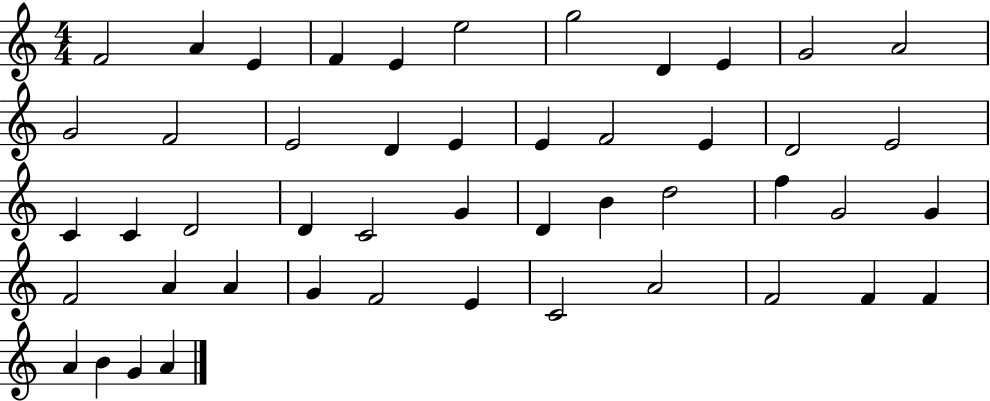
{
  \clef treble
  \numericTimeSignature
  \time 4/4
  \key c \major
  f'2 a'4 e'4 | f'4 e'4 e''2 | g''2 d'4 e'4 | g'2 a'2 | \break g'2 f'2 | e'2 d'4 e'4 | e'4 f'2 e'4 | d'2 e'2 | \break c'4 c'4 d'2 | d'4 c'2 g'4 | d'4 b'4 d''2 | f''4 g'2 g'4 | \break f'2 a'4 a'4 | g'4 f'2 e'4 | c'2 a'2 | f'2 f'4 f'4 | \break a'4 b'4 g'4 a'4 | \bar "|."
}